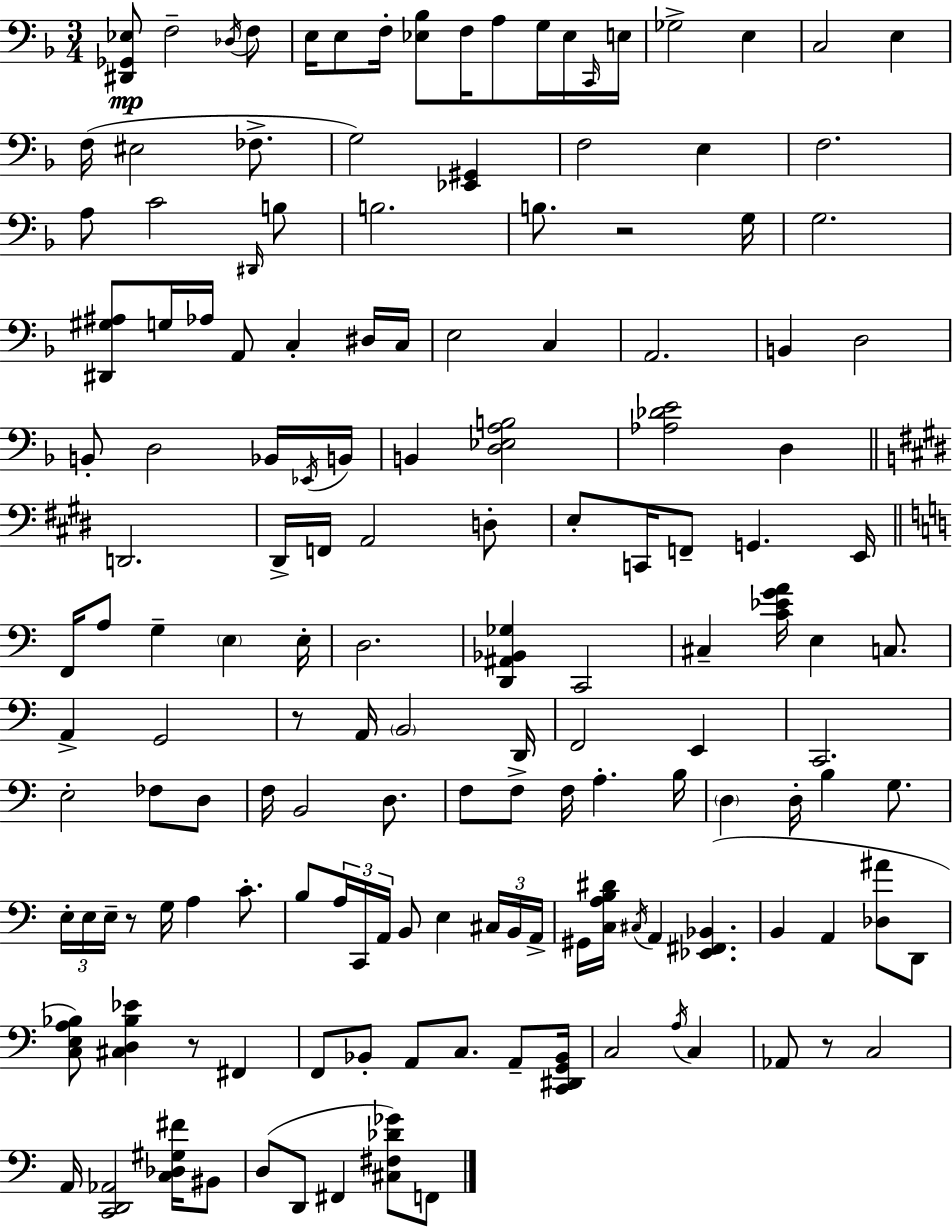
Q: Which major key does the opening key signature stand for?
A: F major